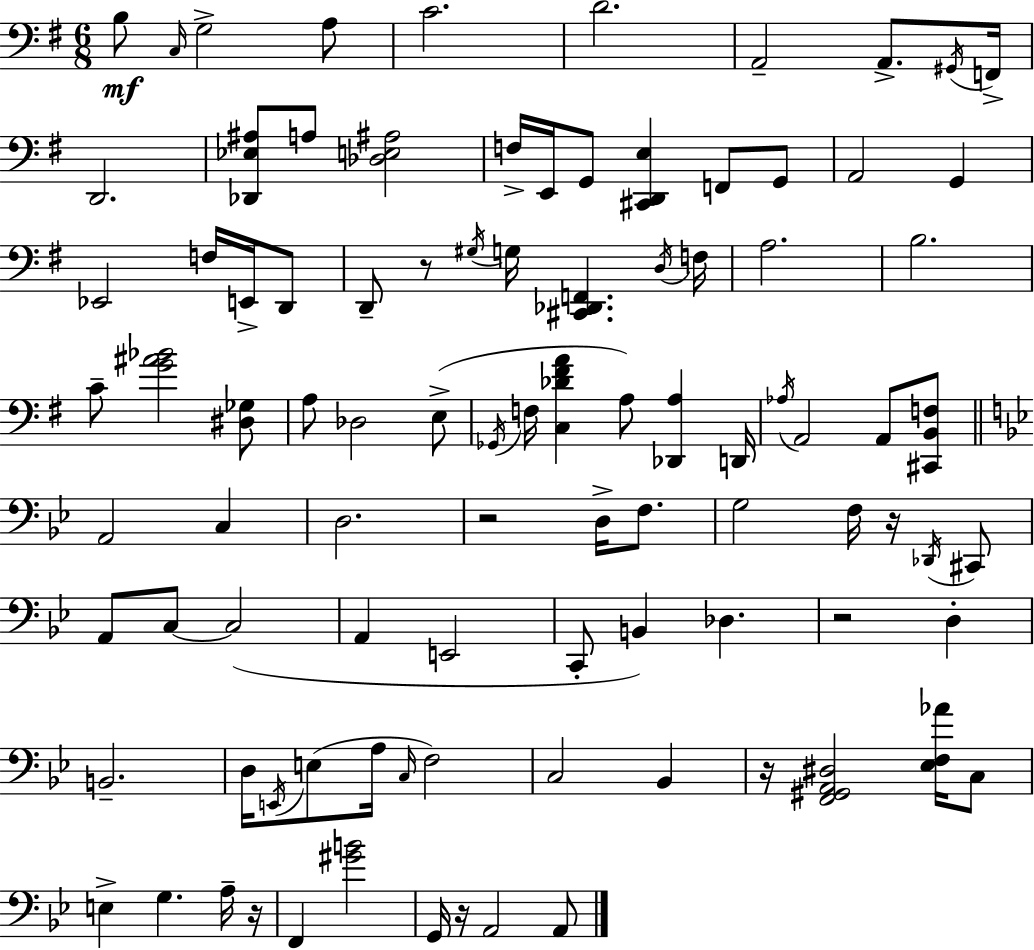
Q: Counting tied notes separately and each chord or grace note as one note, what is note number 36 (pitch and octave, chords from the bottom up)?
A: [G4,A#4,Bb4]